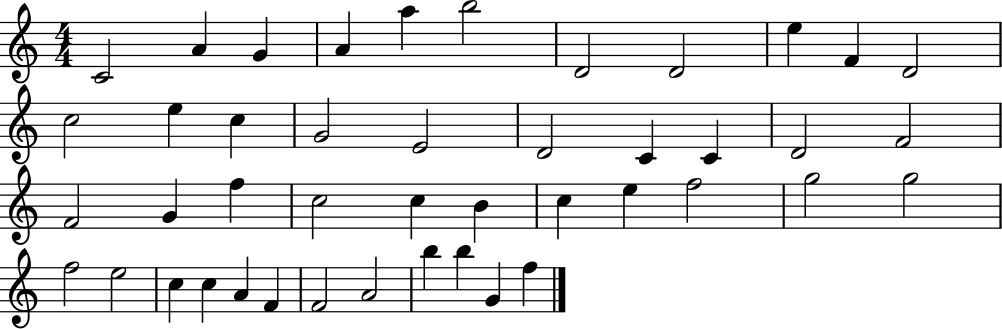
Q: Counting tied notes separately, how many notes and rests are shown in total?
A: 44